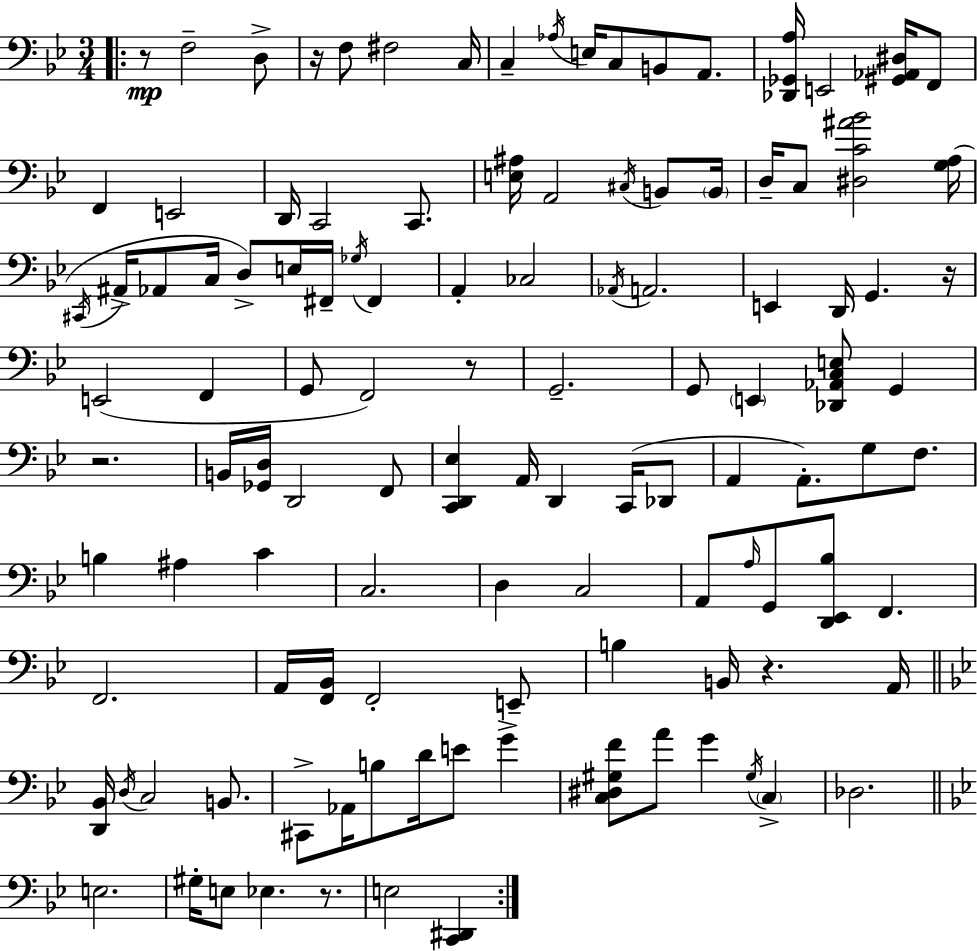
{
  \clef bass
  \numericTimeSignature
  \time 3/4
  \key g \minor
  \repeat volta 2 { \bar ".|:" r8\mp f2-- d8-> | r16 f8 fis2 c16 | c4-- \acciaccatura { aes16 } e16 c8 b,8 a,8. | <des, ges, a>16 e,2 <gis, aes, dis>16 f,8 | \break f,4 e,2 | d,16 c,2 c,8. | <e ais>16 a,2 \acciaccatura { cis16 } b,8 \parenthesize b,16 | d16-- c8 <dis c' ais' bes'>2 <g a>16( | \break \acciaccatura { cis,16 } ais,16-> aes,8 c16 d8->) e16 fis,16-- \acciaccatura { ges16 } fis,4 | a,4-. ces2 | \acciaccatura { aes,16 } a,2. | e,4 d,16 g,4. r16 | \break e,2( f,4 | g,8 f,2) r8 | g,2.-- | g,8 \parenthesize e,4 <des, aes, c e>8 g,4 | \break r2. | b,16 <ges, d>16 d,2 f,8 | <c, d, ees>4 a,16 d,4 c,16( des,8 | a,4 a,8.-.) g8 f8. | \break b4 ais4 c'4 | c2. | d4 c2 | a,8 \grace { a16 } g,8 <d, ees, bes>8 f,4. | \break f,2. | a,16 <f, bes,>16 f,2-. e,8-- | b4 b,16 r4. a,16 | \bar "||" \break \key bes \major <d, bes,>16 \acciaccatura { d16 } c2 b,8. | cis,8-> aes,16 b8 d'16 e'8 g'4-> | <c dis gis f'>8 a'8 g'4 \acciaccatura { gis16 } \parenthesize c4-> | des2. | \break \bar "||" \break \key g \minor e2. | gis16-. e8 ees4. r8. | e2 <c, dis,>4 | }
}